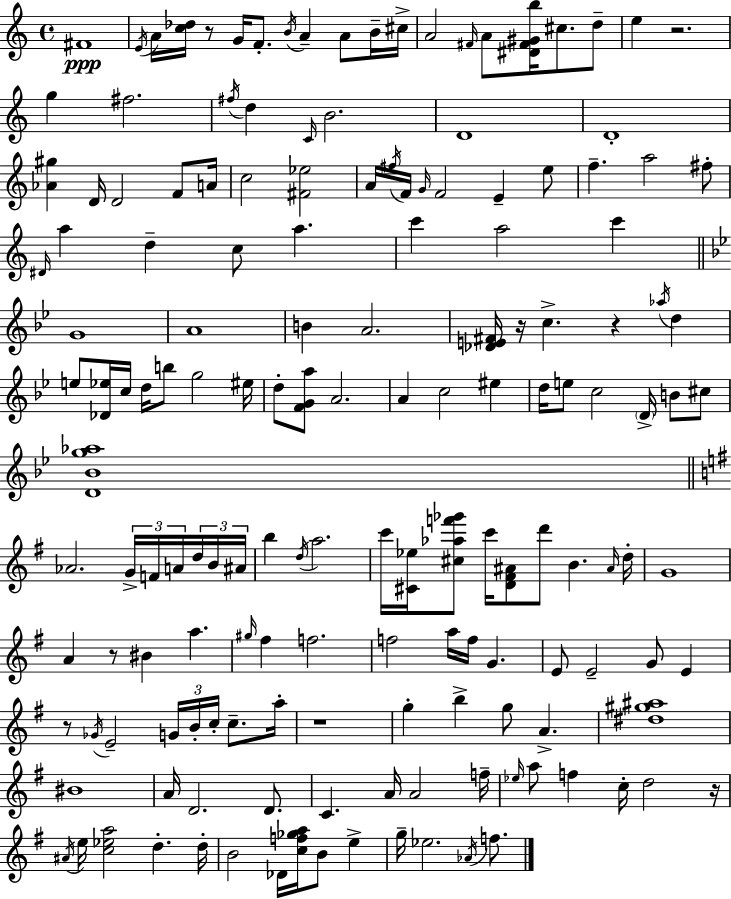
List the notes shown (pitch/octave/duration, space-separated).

F#4/w {E4/s} A4/s [C5,Db5]/s R/e G4/s F4/e. {B4/s} A4/q A4/e B4/s C#5/s A4/h {F#4/s} A4/e [D#4,F#4,G#4,B5]/s C#5/e. D5/e E5/q R/h. G5/q F#5/h. {F#5/s} D5/q {C4/s} B4/h. D4/w D4/w [Ab4,G#5]/q D4/s D4/h F4/e A4/s C5/h [F#4,Eb5]/h A4/s {F#5/s} F4/s {G4/s} F4/h E4/q E5/e F5/q. A5/h F#5/e {D#4/s} A5/q D5/q C5/e A5/q. C6/q A5/h C6/q G4/w A4/w B4/q A4/h. [Db4,E4,F#4]/s R/s C5/q. R/q {Ab5/s} D5/q E5/e [Db4,Eb5]/s C5/s D5/s B5/e G5/h E#5/s D5/e [F4,G4,A5]/e A4/h. A4/q C5/h E#5/q D5/s E5/e C5/h D4/s B4/e C#5/e [D4,Bb4,G5,Ab5]/w Ab4/h. 3(G4/s F4/s A4/s) 3(D5/s B4/s A#4/s) B5/q {D5/s} A5/h. C6/s [C#4,Eb5]/s [C#5,Ab5,F6,Gb6]/e C6/s [D4,F#4,A#4]/e D6/e B4/q. {A#4/s} D5/s G4/w A4/q R/e B#4/q A5/q. {G#5/s} F#5/q F5/h. F5/h A5/s F5/s G4/q. E4/e E4/h G4/e E4/q R/e {Gb4/s} E4/h 3(G4/s B4/s C5/s) C5/e. A5/s R/w G5/q B5/q G5/e A4/q. [D#5,G#5,A#5]/w B#4/w A4/s D4/h. D4/e. C4/q. A4/s A4/h F5/s {Eb5/s} A5/e F5/q C5/s D5/h R/s {A#4/s} E5/s [C5,Eb5,A5]/h D5/q. D5/s B4/h Db4/s [C5,F5,Gb5,A5]/s B4/e E5/q G5/s Eb5/h. {Ab4/s} F5/e.